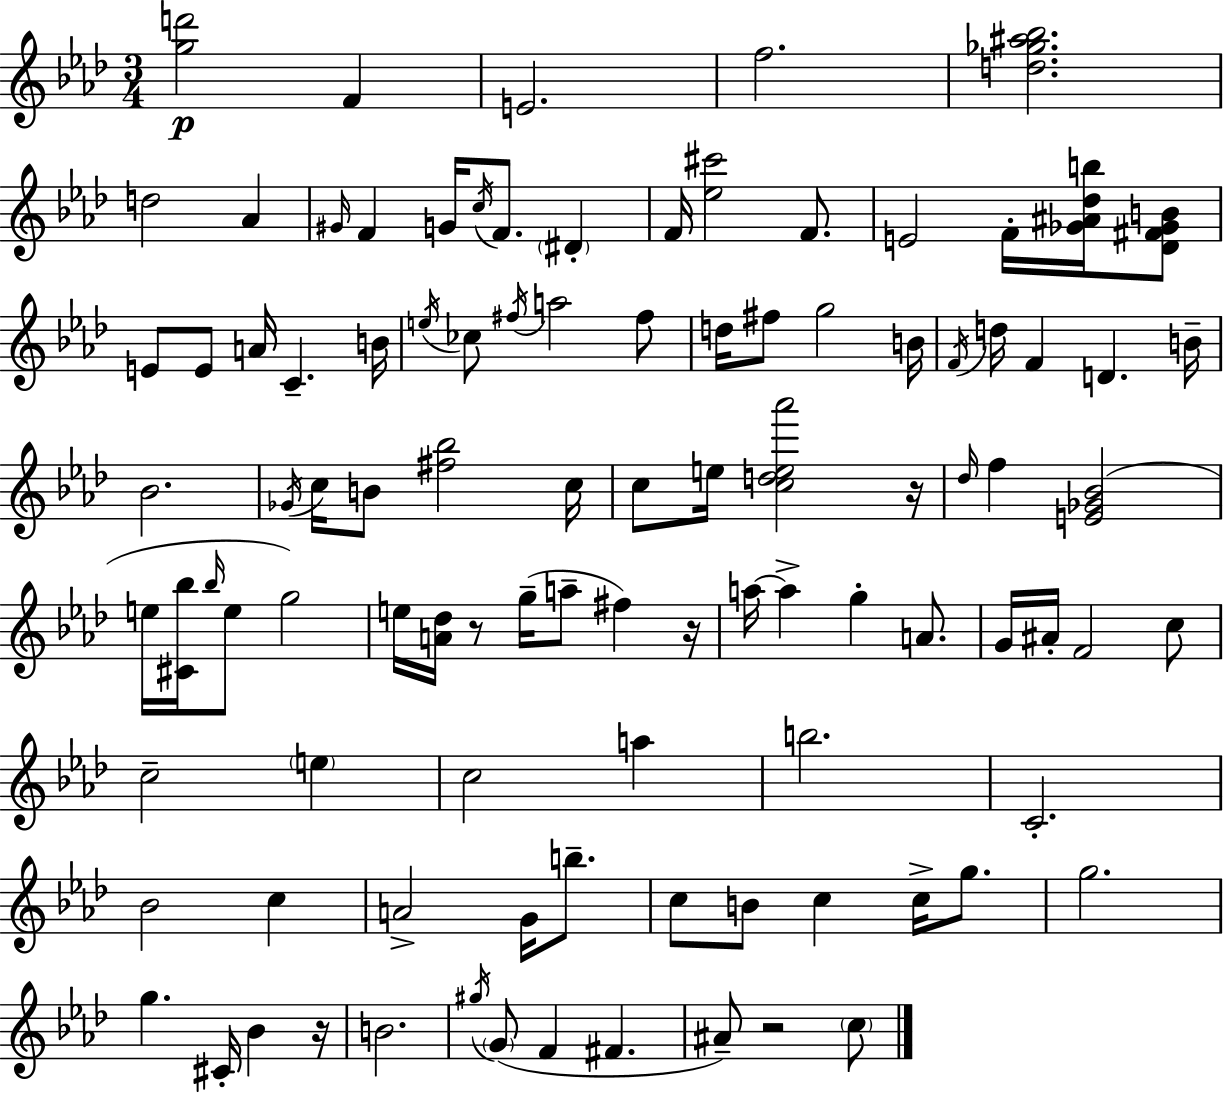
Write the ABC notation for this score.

X:1
T:
M:3/4
L:1/8
K:Ab
!p![g=d']4 F2 | =E6 | f6 | [=d_g^ab]6 |
=d4 A2 | {^G/2} F2 =G/2 {/c/2} F3/2 .^D2 | F/2 [e^c']4 F3/2 | =E4 .F/2 [_G^Ad=b]/2 [D^F_G=B] |
=E =E =A/2 !tenuto!C3 =B/2 | {/=e/2} _c {/^f/2} =a4 ^f | =d/2 ^f g4 =B/2 | {/F/2} =d/2 F2 =D3 !tenuto!=B/2 |
B6 | {/_G/2} c/2 =B [^f_b]4 c/2 | c =e/2 [c=d=ea']4 z/2 | {d/2} f2 ([=E_GB]4 |
=e/2 [^Cb]/2 {b/2} =e g4) | =e/2 [=Ad]/2 z (!tenuto!g/2 !tenuto!=a ^f2) z/2 | =a/2- !accent!=a2 .g2 =A3/2 | G/2 .^A/2 F4 c |
!tenuto!c4 =e2 | c4 =a2 | =b6 | .C6 |
B4 c2 | !accent!=A4 G/2 !tenuto!=b3/2 | c =B c2 !accent!c/2 g3/2 | g6 |
g3 .^C/2 B2 z/2 | =B6 | {/^g/2} (=G F2 ^F3 | !tenuto!^A) z4 c |]